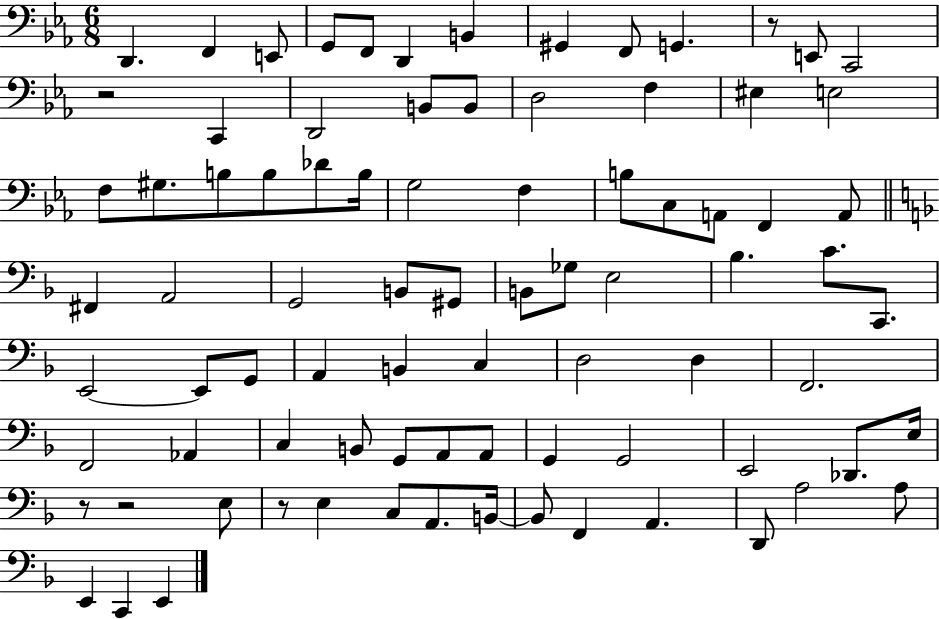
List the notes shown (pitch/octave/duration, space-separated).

D2/q. F2/q E2/e G2/e F2/e D2/q B2/q G#2/q F2/e G2/q. R/e E2/e C2/h R/h C2/q D2/h B2/e B2/e D3/h F3/q E#3/q E3/h F3/e G#3/e. B3/e B3/e Db4/e B3/s G3/h F3/q B3/e C3/e A2/e F2/q A2/e F#2/q A2/h G2/h B2/e G#2/e B2/e Gb3/e E3/h Bb3/q. C4/e. C2/e. E2/h E2/e G2/e A2/q B2/q C3/q D3/h D3/q F2/h. F2/h Ab2/q C3/q B2/e G2/e A2/e A2/e G2/q G2/h E2/h Db2/e. E3/s R/e R/h E3/e R/e E3/q C3/e A2/e. B2/s B2/e F2/q A2/q. D2/e A3/h A3/e E2/q C2/q E2/q